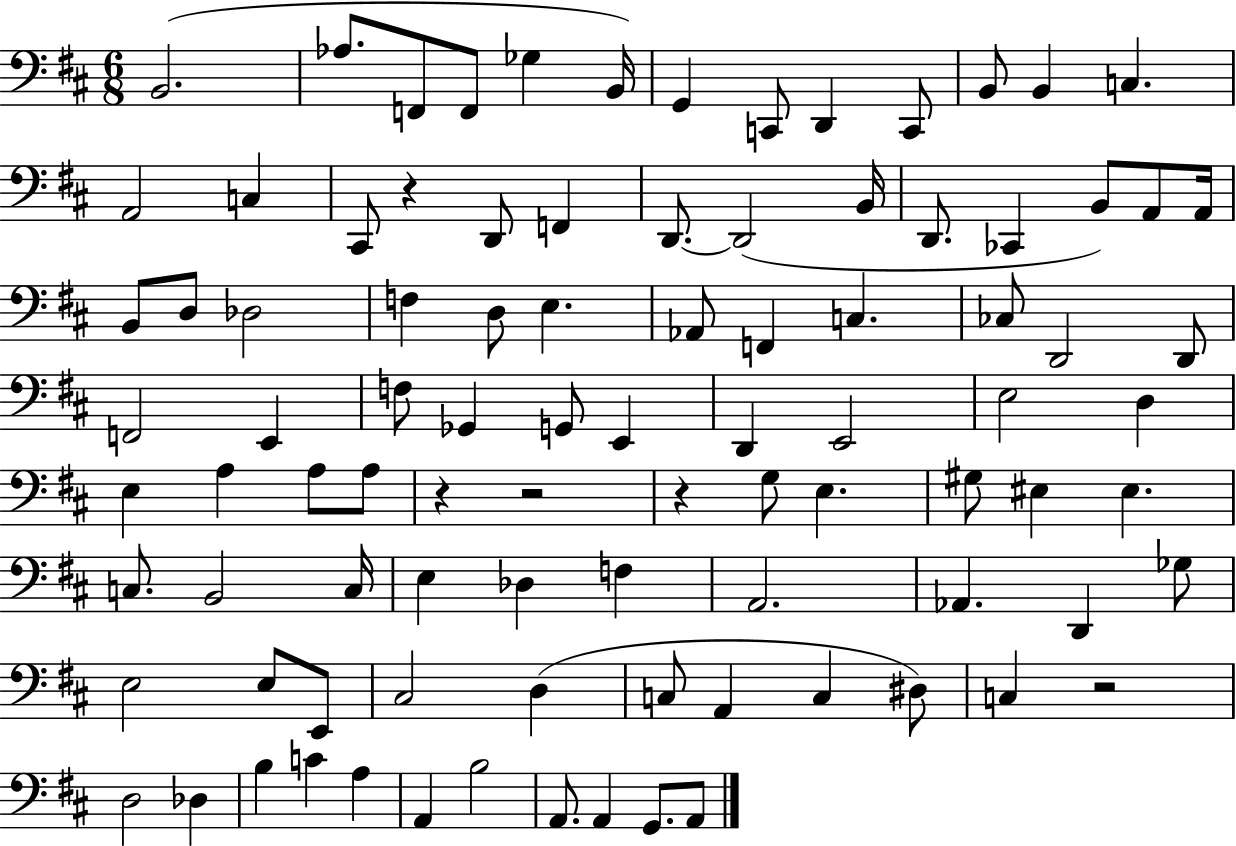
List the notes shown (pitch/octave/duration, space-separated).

B2/h. Ab3/e. F2/e F2/e Gb3/q B2/s G2/q C2/e D2/q C2/e B2/e B2/q C3/q. A2/h C3/q C#2/e R/q D2/e F2/q D2/e. D2/h B2/s D2/e. Cb2/q B2/e A2/e A2/s B2/e D3/e Db3/h F3/q D3/e E3/q. Ab2/e F2/q C3/q. Cb3/e D2/h D2/e F2/h E2/q F3/e Gb2/q G2/e E2/q D2/q E2/h E3/h D3/q E3/q A3/q A3/e A3/e R/q R/h R/q G3/e E3/q. G#3/e E#3/q E#3/q. C3/e. B2/h C3/s E3/q Db3/q F3/q A2/h. Ab2/q. D2/q Gb3/e E3/h E3/e E2/e C#3/h D3/q C3/e A2/q C3/q D#3/e C3/q R/h D3/h Db3/q B3/q C4/q A3/q A2/q B3/h A2/e. A2/q G2/e. A2/e